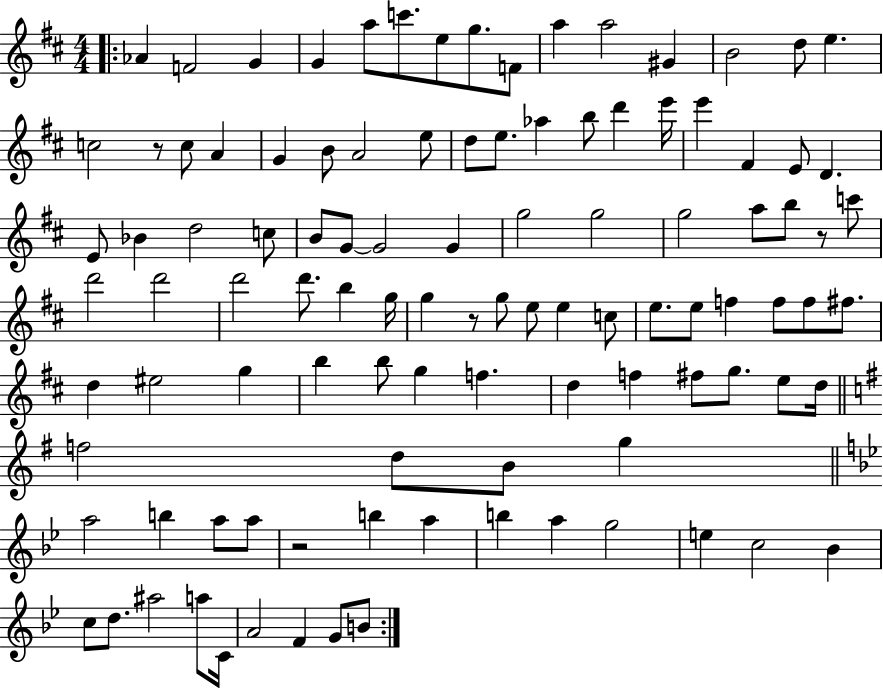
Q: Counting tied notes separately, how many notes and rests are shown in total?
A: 105